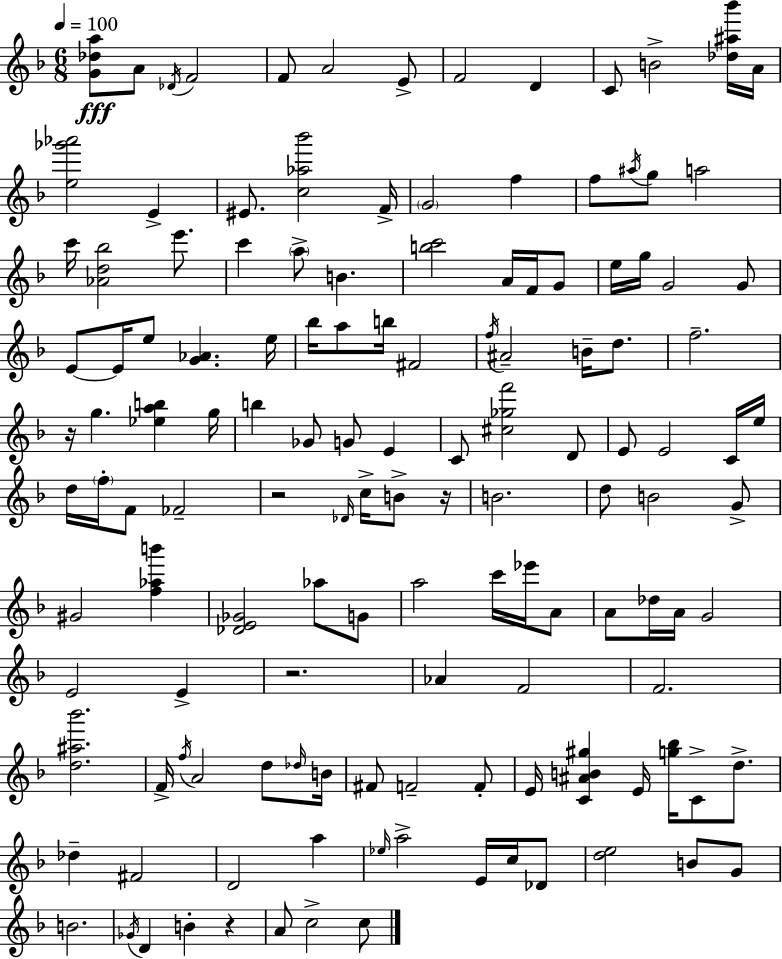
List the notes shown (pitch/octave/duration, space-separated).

[G4,Db5,A5]/e A4/e {Db4/s} F4/h F4/e A4/h E4/e F4/h D4/q C4/e B4/h [Db5,A#5,Bb6]/s A4/s [E5,Gb6,Ab6]/h E4/q E#4/e. [C5,Ab5,Bb6]/h F4/s G4/h F5/q F5/e {A#5/s} G5/e A5/h C6/s [Ab4,D5,Bb5]/h E6/e. C6/q A5/e B4/q. [B5,C6]/h A4/s F4/s G4/e E5/s G5/s G4/h G4/e E4/e E4/s E5/e [G4,Ab4]/q. E5/s Bb5/s A5/e B5/s F#4/h {F5/s} A#4/h B4/s D5/e. F5/h. R/s G5/q. [Eb5,A5,B5]/q G5/s B5/q Gb4/e G4/e E4/q C4/e [C#5,Gb5,F6]/h D4/e E4/e E4/h C4/s E5/s D5/s F5/s F4/e Fb4/h R/h {Db4/s} C5/s B4/e R/s B4/h. D5/e B4/h G4/e G#4/h [F5,Ab5,B6]/q [Db4,E4,Gb4]/h Ab5/e G4/e A5/h C6/s Eb6/s A4/e A4/e Db5/s A4/s G4/h E4/h E4/q R/h. Ab4/q F4/h F4/h. [D5,A#5,Bb6]/h. F4/s {F5/s} A4/h D5/e {Db5/s} B4/s F#4/e F4/h F4/e E4/s [C4,A#4,B4,G#5]/q E4/s [G5,Bb5]/s C4/e D5/e. Db5/q F#4/h D4/h A5/q {Eb5/s} A5/h E4/s C5/s Db4/e [D5,E5]/h B4/e G4/e B4/h. {Gb4/s} D4/q B4/q R/q A4/e C5/h C5/e